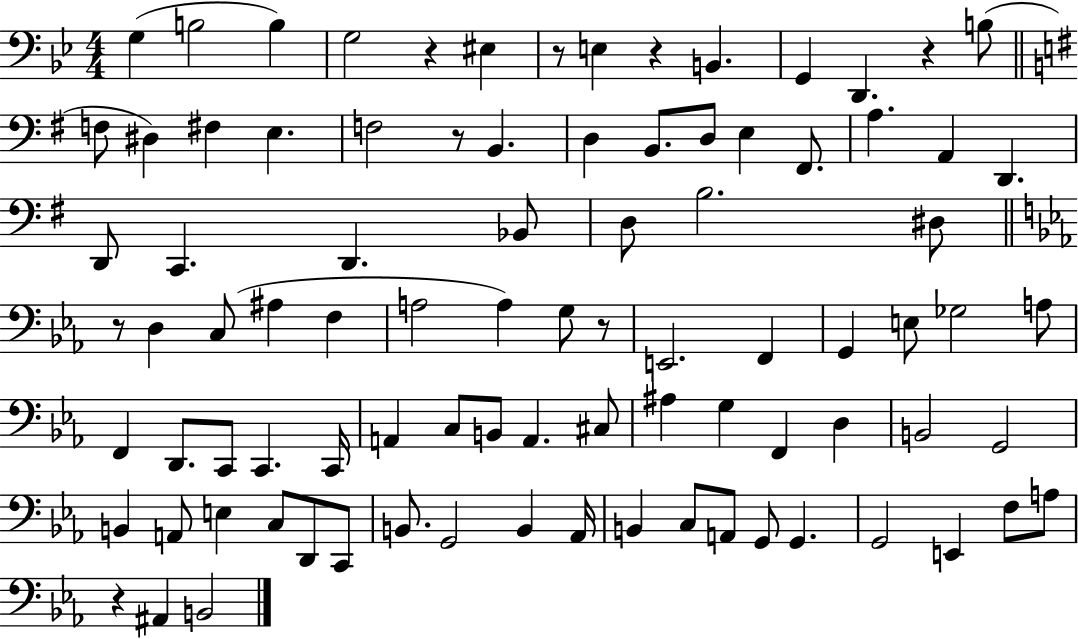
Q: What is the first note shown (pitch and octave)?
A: G3